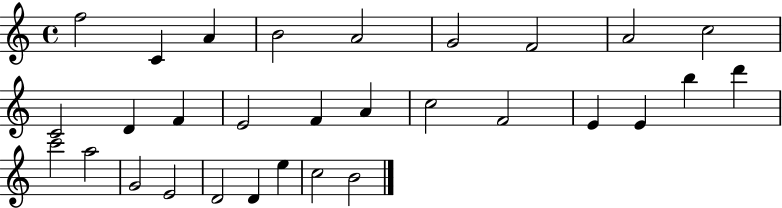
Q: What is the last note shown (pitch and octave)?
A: B4